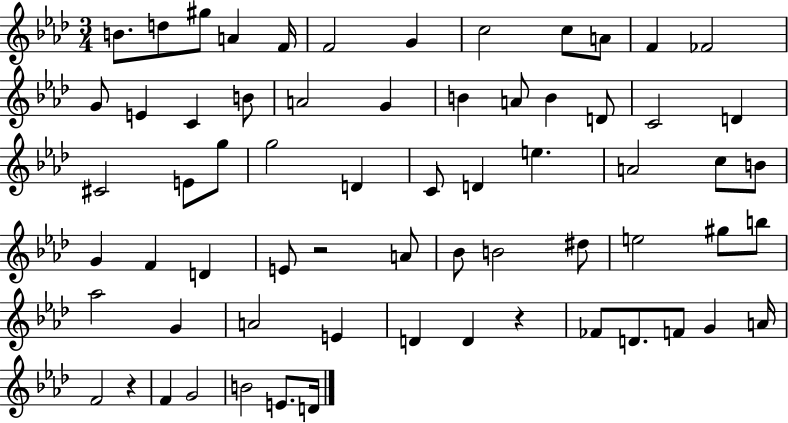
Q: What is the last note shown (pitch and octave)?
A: D4